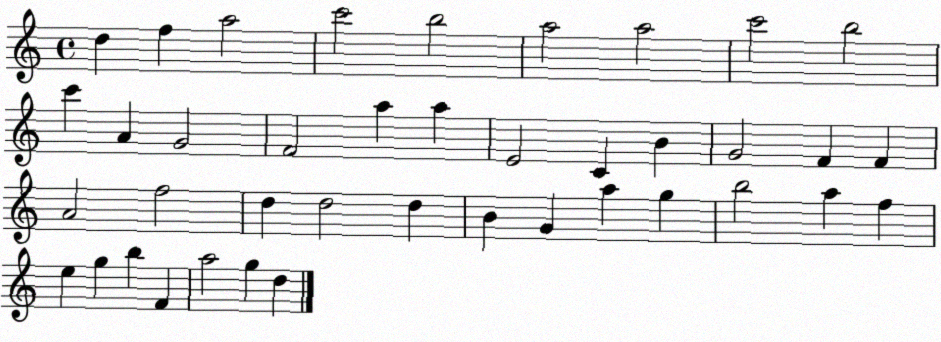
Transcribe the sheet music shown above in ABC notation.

X:1
T:
M:C
L:1/8
K:C
d2 f2 a4 | c'4 b4 | a4 a4 | c'4 b4 |
c'2 A2 G4 | F4 a2 a2 | E4 C2 B2 | G4 F2 F2 |
A4 f4 | d2 d4 d2 | B2 G2 a2 g2 | b4 a2 f2 |
e2 g2 b2 F2 | a4 g2 d2 |]